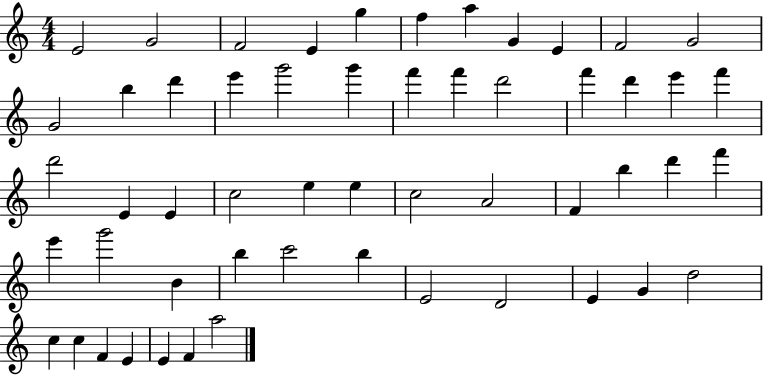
{
  \clef treble
  \numericTimeSignature
  \time 4/4
  \key c \major
  e'2 g'2 | f'2 e'4 g''4 | f''4 a''4 g'4 e'4 | f'2 g'2 | \break g'2 b''4 d'''4 | e'''4 g'''2 g'''4 | f'''4 f'''4 d'''2 | f'''4 d'''4 e'''4 f'''4 | \break d'''2 e'4 e'4 | c''2 e''4 e''4 | c''2 a'2 | f'4 b''4 d'''4 f'''4 | \break e'''4 g'''2 b'4 | b''4 c'''2 b''4 | e'2 d'2 | e'4 g'4 d''2 | \break c''4 c''4 f'4 e'4 | e'4 f'4 a''2 | \bar "|."
}